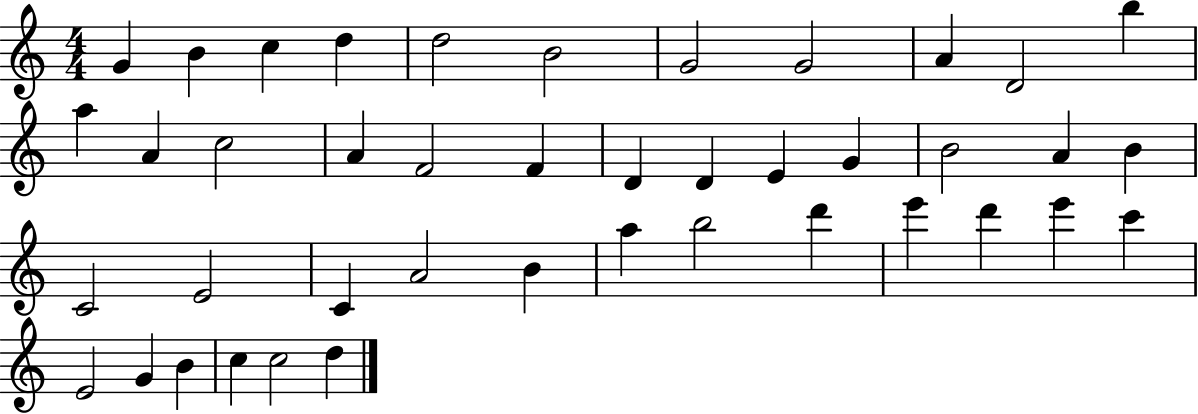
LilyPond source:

{
  \clef treble
  \numericTimeSignature
  \time 4/4
  \key c \major
  g'4 b'4 c''4 d''4 | d''2 b'2 | g'2 g'2 | a'4 d'2 b''4 | \break a''4 a'4 c''2 | a'4 f'2 f'4 | d'4 d'4 e'4 g'4 | b'2 a'4 b'4 | \break c'2 e'2 | c'4 a'2 b'4 | a''4 b''2 d'''4 | e'''4 d'''4 e'''4 c'''4 | \break e'2 g'4 b'4 | c''4 c''2 d''4 | \bar "|."
}